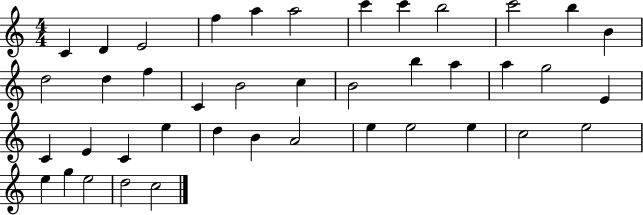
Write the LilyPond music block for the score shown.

{
  \clef treble
  \numericTimeSignature
  \time 4/4
  \key c \major
  c'4 d'4 e'2 | f''4 a''4 a''2 | c'''4 c'''4 b''2 | c'''2 b''4 b'4 | \break d''2 d''4 f''4 | c'4 b'2 c''4 | b'2 b''4 a''4 | a''4 g''2 e'4 | \break c'4 e'4 c'4 e''4 | d''4 b'4 a'2 | e''4 e''2 e''4 | c''2 e''2 | \break e''4 g''4 e''2 | d''2 c''2 | \bar "|."
}